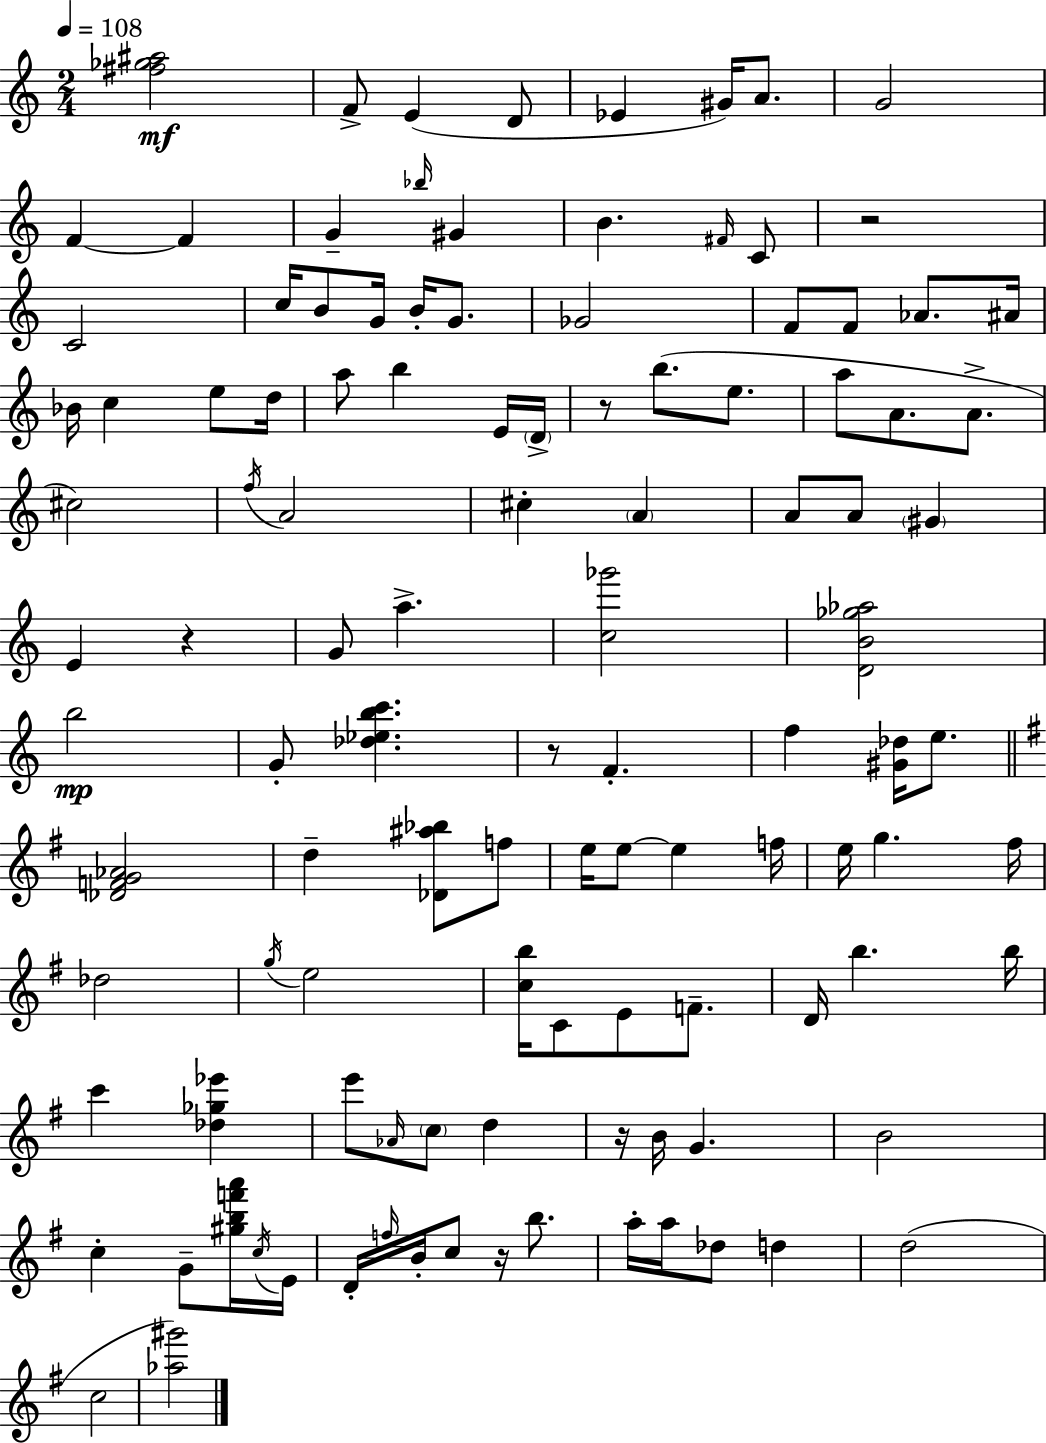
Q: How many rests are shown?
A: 6